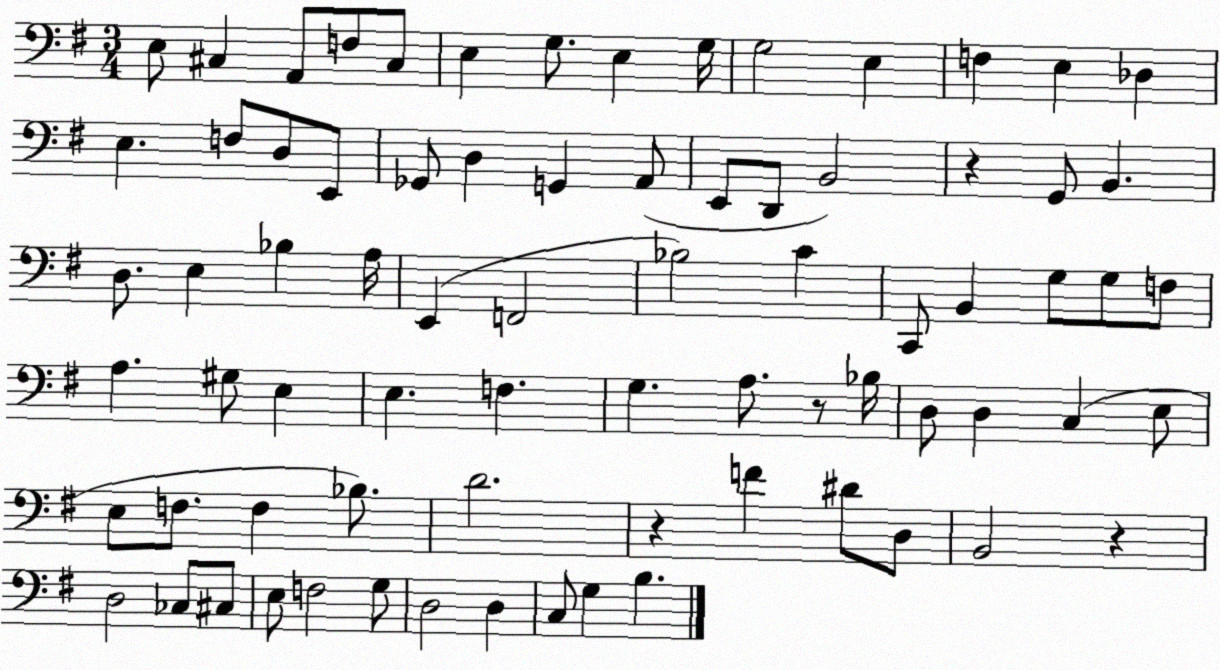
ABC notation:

X:1
T:
M:3/4
L:1/8
K:G clef=bass
E, ^C,2 A,, =F, ^C, | E,2 G,3/2 E,2 G,/2 | G,4 E,2 | =F,2 E,2 _D,2 |
E,3 =F, D, E,, | _G,, D,2 =G,,2 (A,, | E,, D,, B,,4) | z2 G,, B,,3 |
D,3/2 E,2 _B,2 A,/2 | (E,,2 =F,,4 | _B,4) C2 | C,, B,,2 G, G, =F, |
A,3 ^G, E,2 | E,3 =F,3 | G,3 A,3/2 z _B,/2 | D, D,2 (C,2 E, |
E, =F,3/2 =F,2 _B,3/2) | D6 | z2 =F2 ^D =D, | B,,4 z2 |
D,4 _C, ^C, | E, =F,4 G, | D,4 D,2 | C, G,2 B,3 |]